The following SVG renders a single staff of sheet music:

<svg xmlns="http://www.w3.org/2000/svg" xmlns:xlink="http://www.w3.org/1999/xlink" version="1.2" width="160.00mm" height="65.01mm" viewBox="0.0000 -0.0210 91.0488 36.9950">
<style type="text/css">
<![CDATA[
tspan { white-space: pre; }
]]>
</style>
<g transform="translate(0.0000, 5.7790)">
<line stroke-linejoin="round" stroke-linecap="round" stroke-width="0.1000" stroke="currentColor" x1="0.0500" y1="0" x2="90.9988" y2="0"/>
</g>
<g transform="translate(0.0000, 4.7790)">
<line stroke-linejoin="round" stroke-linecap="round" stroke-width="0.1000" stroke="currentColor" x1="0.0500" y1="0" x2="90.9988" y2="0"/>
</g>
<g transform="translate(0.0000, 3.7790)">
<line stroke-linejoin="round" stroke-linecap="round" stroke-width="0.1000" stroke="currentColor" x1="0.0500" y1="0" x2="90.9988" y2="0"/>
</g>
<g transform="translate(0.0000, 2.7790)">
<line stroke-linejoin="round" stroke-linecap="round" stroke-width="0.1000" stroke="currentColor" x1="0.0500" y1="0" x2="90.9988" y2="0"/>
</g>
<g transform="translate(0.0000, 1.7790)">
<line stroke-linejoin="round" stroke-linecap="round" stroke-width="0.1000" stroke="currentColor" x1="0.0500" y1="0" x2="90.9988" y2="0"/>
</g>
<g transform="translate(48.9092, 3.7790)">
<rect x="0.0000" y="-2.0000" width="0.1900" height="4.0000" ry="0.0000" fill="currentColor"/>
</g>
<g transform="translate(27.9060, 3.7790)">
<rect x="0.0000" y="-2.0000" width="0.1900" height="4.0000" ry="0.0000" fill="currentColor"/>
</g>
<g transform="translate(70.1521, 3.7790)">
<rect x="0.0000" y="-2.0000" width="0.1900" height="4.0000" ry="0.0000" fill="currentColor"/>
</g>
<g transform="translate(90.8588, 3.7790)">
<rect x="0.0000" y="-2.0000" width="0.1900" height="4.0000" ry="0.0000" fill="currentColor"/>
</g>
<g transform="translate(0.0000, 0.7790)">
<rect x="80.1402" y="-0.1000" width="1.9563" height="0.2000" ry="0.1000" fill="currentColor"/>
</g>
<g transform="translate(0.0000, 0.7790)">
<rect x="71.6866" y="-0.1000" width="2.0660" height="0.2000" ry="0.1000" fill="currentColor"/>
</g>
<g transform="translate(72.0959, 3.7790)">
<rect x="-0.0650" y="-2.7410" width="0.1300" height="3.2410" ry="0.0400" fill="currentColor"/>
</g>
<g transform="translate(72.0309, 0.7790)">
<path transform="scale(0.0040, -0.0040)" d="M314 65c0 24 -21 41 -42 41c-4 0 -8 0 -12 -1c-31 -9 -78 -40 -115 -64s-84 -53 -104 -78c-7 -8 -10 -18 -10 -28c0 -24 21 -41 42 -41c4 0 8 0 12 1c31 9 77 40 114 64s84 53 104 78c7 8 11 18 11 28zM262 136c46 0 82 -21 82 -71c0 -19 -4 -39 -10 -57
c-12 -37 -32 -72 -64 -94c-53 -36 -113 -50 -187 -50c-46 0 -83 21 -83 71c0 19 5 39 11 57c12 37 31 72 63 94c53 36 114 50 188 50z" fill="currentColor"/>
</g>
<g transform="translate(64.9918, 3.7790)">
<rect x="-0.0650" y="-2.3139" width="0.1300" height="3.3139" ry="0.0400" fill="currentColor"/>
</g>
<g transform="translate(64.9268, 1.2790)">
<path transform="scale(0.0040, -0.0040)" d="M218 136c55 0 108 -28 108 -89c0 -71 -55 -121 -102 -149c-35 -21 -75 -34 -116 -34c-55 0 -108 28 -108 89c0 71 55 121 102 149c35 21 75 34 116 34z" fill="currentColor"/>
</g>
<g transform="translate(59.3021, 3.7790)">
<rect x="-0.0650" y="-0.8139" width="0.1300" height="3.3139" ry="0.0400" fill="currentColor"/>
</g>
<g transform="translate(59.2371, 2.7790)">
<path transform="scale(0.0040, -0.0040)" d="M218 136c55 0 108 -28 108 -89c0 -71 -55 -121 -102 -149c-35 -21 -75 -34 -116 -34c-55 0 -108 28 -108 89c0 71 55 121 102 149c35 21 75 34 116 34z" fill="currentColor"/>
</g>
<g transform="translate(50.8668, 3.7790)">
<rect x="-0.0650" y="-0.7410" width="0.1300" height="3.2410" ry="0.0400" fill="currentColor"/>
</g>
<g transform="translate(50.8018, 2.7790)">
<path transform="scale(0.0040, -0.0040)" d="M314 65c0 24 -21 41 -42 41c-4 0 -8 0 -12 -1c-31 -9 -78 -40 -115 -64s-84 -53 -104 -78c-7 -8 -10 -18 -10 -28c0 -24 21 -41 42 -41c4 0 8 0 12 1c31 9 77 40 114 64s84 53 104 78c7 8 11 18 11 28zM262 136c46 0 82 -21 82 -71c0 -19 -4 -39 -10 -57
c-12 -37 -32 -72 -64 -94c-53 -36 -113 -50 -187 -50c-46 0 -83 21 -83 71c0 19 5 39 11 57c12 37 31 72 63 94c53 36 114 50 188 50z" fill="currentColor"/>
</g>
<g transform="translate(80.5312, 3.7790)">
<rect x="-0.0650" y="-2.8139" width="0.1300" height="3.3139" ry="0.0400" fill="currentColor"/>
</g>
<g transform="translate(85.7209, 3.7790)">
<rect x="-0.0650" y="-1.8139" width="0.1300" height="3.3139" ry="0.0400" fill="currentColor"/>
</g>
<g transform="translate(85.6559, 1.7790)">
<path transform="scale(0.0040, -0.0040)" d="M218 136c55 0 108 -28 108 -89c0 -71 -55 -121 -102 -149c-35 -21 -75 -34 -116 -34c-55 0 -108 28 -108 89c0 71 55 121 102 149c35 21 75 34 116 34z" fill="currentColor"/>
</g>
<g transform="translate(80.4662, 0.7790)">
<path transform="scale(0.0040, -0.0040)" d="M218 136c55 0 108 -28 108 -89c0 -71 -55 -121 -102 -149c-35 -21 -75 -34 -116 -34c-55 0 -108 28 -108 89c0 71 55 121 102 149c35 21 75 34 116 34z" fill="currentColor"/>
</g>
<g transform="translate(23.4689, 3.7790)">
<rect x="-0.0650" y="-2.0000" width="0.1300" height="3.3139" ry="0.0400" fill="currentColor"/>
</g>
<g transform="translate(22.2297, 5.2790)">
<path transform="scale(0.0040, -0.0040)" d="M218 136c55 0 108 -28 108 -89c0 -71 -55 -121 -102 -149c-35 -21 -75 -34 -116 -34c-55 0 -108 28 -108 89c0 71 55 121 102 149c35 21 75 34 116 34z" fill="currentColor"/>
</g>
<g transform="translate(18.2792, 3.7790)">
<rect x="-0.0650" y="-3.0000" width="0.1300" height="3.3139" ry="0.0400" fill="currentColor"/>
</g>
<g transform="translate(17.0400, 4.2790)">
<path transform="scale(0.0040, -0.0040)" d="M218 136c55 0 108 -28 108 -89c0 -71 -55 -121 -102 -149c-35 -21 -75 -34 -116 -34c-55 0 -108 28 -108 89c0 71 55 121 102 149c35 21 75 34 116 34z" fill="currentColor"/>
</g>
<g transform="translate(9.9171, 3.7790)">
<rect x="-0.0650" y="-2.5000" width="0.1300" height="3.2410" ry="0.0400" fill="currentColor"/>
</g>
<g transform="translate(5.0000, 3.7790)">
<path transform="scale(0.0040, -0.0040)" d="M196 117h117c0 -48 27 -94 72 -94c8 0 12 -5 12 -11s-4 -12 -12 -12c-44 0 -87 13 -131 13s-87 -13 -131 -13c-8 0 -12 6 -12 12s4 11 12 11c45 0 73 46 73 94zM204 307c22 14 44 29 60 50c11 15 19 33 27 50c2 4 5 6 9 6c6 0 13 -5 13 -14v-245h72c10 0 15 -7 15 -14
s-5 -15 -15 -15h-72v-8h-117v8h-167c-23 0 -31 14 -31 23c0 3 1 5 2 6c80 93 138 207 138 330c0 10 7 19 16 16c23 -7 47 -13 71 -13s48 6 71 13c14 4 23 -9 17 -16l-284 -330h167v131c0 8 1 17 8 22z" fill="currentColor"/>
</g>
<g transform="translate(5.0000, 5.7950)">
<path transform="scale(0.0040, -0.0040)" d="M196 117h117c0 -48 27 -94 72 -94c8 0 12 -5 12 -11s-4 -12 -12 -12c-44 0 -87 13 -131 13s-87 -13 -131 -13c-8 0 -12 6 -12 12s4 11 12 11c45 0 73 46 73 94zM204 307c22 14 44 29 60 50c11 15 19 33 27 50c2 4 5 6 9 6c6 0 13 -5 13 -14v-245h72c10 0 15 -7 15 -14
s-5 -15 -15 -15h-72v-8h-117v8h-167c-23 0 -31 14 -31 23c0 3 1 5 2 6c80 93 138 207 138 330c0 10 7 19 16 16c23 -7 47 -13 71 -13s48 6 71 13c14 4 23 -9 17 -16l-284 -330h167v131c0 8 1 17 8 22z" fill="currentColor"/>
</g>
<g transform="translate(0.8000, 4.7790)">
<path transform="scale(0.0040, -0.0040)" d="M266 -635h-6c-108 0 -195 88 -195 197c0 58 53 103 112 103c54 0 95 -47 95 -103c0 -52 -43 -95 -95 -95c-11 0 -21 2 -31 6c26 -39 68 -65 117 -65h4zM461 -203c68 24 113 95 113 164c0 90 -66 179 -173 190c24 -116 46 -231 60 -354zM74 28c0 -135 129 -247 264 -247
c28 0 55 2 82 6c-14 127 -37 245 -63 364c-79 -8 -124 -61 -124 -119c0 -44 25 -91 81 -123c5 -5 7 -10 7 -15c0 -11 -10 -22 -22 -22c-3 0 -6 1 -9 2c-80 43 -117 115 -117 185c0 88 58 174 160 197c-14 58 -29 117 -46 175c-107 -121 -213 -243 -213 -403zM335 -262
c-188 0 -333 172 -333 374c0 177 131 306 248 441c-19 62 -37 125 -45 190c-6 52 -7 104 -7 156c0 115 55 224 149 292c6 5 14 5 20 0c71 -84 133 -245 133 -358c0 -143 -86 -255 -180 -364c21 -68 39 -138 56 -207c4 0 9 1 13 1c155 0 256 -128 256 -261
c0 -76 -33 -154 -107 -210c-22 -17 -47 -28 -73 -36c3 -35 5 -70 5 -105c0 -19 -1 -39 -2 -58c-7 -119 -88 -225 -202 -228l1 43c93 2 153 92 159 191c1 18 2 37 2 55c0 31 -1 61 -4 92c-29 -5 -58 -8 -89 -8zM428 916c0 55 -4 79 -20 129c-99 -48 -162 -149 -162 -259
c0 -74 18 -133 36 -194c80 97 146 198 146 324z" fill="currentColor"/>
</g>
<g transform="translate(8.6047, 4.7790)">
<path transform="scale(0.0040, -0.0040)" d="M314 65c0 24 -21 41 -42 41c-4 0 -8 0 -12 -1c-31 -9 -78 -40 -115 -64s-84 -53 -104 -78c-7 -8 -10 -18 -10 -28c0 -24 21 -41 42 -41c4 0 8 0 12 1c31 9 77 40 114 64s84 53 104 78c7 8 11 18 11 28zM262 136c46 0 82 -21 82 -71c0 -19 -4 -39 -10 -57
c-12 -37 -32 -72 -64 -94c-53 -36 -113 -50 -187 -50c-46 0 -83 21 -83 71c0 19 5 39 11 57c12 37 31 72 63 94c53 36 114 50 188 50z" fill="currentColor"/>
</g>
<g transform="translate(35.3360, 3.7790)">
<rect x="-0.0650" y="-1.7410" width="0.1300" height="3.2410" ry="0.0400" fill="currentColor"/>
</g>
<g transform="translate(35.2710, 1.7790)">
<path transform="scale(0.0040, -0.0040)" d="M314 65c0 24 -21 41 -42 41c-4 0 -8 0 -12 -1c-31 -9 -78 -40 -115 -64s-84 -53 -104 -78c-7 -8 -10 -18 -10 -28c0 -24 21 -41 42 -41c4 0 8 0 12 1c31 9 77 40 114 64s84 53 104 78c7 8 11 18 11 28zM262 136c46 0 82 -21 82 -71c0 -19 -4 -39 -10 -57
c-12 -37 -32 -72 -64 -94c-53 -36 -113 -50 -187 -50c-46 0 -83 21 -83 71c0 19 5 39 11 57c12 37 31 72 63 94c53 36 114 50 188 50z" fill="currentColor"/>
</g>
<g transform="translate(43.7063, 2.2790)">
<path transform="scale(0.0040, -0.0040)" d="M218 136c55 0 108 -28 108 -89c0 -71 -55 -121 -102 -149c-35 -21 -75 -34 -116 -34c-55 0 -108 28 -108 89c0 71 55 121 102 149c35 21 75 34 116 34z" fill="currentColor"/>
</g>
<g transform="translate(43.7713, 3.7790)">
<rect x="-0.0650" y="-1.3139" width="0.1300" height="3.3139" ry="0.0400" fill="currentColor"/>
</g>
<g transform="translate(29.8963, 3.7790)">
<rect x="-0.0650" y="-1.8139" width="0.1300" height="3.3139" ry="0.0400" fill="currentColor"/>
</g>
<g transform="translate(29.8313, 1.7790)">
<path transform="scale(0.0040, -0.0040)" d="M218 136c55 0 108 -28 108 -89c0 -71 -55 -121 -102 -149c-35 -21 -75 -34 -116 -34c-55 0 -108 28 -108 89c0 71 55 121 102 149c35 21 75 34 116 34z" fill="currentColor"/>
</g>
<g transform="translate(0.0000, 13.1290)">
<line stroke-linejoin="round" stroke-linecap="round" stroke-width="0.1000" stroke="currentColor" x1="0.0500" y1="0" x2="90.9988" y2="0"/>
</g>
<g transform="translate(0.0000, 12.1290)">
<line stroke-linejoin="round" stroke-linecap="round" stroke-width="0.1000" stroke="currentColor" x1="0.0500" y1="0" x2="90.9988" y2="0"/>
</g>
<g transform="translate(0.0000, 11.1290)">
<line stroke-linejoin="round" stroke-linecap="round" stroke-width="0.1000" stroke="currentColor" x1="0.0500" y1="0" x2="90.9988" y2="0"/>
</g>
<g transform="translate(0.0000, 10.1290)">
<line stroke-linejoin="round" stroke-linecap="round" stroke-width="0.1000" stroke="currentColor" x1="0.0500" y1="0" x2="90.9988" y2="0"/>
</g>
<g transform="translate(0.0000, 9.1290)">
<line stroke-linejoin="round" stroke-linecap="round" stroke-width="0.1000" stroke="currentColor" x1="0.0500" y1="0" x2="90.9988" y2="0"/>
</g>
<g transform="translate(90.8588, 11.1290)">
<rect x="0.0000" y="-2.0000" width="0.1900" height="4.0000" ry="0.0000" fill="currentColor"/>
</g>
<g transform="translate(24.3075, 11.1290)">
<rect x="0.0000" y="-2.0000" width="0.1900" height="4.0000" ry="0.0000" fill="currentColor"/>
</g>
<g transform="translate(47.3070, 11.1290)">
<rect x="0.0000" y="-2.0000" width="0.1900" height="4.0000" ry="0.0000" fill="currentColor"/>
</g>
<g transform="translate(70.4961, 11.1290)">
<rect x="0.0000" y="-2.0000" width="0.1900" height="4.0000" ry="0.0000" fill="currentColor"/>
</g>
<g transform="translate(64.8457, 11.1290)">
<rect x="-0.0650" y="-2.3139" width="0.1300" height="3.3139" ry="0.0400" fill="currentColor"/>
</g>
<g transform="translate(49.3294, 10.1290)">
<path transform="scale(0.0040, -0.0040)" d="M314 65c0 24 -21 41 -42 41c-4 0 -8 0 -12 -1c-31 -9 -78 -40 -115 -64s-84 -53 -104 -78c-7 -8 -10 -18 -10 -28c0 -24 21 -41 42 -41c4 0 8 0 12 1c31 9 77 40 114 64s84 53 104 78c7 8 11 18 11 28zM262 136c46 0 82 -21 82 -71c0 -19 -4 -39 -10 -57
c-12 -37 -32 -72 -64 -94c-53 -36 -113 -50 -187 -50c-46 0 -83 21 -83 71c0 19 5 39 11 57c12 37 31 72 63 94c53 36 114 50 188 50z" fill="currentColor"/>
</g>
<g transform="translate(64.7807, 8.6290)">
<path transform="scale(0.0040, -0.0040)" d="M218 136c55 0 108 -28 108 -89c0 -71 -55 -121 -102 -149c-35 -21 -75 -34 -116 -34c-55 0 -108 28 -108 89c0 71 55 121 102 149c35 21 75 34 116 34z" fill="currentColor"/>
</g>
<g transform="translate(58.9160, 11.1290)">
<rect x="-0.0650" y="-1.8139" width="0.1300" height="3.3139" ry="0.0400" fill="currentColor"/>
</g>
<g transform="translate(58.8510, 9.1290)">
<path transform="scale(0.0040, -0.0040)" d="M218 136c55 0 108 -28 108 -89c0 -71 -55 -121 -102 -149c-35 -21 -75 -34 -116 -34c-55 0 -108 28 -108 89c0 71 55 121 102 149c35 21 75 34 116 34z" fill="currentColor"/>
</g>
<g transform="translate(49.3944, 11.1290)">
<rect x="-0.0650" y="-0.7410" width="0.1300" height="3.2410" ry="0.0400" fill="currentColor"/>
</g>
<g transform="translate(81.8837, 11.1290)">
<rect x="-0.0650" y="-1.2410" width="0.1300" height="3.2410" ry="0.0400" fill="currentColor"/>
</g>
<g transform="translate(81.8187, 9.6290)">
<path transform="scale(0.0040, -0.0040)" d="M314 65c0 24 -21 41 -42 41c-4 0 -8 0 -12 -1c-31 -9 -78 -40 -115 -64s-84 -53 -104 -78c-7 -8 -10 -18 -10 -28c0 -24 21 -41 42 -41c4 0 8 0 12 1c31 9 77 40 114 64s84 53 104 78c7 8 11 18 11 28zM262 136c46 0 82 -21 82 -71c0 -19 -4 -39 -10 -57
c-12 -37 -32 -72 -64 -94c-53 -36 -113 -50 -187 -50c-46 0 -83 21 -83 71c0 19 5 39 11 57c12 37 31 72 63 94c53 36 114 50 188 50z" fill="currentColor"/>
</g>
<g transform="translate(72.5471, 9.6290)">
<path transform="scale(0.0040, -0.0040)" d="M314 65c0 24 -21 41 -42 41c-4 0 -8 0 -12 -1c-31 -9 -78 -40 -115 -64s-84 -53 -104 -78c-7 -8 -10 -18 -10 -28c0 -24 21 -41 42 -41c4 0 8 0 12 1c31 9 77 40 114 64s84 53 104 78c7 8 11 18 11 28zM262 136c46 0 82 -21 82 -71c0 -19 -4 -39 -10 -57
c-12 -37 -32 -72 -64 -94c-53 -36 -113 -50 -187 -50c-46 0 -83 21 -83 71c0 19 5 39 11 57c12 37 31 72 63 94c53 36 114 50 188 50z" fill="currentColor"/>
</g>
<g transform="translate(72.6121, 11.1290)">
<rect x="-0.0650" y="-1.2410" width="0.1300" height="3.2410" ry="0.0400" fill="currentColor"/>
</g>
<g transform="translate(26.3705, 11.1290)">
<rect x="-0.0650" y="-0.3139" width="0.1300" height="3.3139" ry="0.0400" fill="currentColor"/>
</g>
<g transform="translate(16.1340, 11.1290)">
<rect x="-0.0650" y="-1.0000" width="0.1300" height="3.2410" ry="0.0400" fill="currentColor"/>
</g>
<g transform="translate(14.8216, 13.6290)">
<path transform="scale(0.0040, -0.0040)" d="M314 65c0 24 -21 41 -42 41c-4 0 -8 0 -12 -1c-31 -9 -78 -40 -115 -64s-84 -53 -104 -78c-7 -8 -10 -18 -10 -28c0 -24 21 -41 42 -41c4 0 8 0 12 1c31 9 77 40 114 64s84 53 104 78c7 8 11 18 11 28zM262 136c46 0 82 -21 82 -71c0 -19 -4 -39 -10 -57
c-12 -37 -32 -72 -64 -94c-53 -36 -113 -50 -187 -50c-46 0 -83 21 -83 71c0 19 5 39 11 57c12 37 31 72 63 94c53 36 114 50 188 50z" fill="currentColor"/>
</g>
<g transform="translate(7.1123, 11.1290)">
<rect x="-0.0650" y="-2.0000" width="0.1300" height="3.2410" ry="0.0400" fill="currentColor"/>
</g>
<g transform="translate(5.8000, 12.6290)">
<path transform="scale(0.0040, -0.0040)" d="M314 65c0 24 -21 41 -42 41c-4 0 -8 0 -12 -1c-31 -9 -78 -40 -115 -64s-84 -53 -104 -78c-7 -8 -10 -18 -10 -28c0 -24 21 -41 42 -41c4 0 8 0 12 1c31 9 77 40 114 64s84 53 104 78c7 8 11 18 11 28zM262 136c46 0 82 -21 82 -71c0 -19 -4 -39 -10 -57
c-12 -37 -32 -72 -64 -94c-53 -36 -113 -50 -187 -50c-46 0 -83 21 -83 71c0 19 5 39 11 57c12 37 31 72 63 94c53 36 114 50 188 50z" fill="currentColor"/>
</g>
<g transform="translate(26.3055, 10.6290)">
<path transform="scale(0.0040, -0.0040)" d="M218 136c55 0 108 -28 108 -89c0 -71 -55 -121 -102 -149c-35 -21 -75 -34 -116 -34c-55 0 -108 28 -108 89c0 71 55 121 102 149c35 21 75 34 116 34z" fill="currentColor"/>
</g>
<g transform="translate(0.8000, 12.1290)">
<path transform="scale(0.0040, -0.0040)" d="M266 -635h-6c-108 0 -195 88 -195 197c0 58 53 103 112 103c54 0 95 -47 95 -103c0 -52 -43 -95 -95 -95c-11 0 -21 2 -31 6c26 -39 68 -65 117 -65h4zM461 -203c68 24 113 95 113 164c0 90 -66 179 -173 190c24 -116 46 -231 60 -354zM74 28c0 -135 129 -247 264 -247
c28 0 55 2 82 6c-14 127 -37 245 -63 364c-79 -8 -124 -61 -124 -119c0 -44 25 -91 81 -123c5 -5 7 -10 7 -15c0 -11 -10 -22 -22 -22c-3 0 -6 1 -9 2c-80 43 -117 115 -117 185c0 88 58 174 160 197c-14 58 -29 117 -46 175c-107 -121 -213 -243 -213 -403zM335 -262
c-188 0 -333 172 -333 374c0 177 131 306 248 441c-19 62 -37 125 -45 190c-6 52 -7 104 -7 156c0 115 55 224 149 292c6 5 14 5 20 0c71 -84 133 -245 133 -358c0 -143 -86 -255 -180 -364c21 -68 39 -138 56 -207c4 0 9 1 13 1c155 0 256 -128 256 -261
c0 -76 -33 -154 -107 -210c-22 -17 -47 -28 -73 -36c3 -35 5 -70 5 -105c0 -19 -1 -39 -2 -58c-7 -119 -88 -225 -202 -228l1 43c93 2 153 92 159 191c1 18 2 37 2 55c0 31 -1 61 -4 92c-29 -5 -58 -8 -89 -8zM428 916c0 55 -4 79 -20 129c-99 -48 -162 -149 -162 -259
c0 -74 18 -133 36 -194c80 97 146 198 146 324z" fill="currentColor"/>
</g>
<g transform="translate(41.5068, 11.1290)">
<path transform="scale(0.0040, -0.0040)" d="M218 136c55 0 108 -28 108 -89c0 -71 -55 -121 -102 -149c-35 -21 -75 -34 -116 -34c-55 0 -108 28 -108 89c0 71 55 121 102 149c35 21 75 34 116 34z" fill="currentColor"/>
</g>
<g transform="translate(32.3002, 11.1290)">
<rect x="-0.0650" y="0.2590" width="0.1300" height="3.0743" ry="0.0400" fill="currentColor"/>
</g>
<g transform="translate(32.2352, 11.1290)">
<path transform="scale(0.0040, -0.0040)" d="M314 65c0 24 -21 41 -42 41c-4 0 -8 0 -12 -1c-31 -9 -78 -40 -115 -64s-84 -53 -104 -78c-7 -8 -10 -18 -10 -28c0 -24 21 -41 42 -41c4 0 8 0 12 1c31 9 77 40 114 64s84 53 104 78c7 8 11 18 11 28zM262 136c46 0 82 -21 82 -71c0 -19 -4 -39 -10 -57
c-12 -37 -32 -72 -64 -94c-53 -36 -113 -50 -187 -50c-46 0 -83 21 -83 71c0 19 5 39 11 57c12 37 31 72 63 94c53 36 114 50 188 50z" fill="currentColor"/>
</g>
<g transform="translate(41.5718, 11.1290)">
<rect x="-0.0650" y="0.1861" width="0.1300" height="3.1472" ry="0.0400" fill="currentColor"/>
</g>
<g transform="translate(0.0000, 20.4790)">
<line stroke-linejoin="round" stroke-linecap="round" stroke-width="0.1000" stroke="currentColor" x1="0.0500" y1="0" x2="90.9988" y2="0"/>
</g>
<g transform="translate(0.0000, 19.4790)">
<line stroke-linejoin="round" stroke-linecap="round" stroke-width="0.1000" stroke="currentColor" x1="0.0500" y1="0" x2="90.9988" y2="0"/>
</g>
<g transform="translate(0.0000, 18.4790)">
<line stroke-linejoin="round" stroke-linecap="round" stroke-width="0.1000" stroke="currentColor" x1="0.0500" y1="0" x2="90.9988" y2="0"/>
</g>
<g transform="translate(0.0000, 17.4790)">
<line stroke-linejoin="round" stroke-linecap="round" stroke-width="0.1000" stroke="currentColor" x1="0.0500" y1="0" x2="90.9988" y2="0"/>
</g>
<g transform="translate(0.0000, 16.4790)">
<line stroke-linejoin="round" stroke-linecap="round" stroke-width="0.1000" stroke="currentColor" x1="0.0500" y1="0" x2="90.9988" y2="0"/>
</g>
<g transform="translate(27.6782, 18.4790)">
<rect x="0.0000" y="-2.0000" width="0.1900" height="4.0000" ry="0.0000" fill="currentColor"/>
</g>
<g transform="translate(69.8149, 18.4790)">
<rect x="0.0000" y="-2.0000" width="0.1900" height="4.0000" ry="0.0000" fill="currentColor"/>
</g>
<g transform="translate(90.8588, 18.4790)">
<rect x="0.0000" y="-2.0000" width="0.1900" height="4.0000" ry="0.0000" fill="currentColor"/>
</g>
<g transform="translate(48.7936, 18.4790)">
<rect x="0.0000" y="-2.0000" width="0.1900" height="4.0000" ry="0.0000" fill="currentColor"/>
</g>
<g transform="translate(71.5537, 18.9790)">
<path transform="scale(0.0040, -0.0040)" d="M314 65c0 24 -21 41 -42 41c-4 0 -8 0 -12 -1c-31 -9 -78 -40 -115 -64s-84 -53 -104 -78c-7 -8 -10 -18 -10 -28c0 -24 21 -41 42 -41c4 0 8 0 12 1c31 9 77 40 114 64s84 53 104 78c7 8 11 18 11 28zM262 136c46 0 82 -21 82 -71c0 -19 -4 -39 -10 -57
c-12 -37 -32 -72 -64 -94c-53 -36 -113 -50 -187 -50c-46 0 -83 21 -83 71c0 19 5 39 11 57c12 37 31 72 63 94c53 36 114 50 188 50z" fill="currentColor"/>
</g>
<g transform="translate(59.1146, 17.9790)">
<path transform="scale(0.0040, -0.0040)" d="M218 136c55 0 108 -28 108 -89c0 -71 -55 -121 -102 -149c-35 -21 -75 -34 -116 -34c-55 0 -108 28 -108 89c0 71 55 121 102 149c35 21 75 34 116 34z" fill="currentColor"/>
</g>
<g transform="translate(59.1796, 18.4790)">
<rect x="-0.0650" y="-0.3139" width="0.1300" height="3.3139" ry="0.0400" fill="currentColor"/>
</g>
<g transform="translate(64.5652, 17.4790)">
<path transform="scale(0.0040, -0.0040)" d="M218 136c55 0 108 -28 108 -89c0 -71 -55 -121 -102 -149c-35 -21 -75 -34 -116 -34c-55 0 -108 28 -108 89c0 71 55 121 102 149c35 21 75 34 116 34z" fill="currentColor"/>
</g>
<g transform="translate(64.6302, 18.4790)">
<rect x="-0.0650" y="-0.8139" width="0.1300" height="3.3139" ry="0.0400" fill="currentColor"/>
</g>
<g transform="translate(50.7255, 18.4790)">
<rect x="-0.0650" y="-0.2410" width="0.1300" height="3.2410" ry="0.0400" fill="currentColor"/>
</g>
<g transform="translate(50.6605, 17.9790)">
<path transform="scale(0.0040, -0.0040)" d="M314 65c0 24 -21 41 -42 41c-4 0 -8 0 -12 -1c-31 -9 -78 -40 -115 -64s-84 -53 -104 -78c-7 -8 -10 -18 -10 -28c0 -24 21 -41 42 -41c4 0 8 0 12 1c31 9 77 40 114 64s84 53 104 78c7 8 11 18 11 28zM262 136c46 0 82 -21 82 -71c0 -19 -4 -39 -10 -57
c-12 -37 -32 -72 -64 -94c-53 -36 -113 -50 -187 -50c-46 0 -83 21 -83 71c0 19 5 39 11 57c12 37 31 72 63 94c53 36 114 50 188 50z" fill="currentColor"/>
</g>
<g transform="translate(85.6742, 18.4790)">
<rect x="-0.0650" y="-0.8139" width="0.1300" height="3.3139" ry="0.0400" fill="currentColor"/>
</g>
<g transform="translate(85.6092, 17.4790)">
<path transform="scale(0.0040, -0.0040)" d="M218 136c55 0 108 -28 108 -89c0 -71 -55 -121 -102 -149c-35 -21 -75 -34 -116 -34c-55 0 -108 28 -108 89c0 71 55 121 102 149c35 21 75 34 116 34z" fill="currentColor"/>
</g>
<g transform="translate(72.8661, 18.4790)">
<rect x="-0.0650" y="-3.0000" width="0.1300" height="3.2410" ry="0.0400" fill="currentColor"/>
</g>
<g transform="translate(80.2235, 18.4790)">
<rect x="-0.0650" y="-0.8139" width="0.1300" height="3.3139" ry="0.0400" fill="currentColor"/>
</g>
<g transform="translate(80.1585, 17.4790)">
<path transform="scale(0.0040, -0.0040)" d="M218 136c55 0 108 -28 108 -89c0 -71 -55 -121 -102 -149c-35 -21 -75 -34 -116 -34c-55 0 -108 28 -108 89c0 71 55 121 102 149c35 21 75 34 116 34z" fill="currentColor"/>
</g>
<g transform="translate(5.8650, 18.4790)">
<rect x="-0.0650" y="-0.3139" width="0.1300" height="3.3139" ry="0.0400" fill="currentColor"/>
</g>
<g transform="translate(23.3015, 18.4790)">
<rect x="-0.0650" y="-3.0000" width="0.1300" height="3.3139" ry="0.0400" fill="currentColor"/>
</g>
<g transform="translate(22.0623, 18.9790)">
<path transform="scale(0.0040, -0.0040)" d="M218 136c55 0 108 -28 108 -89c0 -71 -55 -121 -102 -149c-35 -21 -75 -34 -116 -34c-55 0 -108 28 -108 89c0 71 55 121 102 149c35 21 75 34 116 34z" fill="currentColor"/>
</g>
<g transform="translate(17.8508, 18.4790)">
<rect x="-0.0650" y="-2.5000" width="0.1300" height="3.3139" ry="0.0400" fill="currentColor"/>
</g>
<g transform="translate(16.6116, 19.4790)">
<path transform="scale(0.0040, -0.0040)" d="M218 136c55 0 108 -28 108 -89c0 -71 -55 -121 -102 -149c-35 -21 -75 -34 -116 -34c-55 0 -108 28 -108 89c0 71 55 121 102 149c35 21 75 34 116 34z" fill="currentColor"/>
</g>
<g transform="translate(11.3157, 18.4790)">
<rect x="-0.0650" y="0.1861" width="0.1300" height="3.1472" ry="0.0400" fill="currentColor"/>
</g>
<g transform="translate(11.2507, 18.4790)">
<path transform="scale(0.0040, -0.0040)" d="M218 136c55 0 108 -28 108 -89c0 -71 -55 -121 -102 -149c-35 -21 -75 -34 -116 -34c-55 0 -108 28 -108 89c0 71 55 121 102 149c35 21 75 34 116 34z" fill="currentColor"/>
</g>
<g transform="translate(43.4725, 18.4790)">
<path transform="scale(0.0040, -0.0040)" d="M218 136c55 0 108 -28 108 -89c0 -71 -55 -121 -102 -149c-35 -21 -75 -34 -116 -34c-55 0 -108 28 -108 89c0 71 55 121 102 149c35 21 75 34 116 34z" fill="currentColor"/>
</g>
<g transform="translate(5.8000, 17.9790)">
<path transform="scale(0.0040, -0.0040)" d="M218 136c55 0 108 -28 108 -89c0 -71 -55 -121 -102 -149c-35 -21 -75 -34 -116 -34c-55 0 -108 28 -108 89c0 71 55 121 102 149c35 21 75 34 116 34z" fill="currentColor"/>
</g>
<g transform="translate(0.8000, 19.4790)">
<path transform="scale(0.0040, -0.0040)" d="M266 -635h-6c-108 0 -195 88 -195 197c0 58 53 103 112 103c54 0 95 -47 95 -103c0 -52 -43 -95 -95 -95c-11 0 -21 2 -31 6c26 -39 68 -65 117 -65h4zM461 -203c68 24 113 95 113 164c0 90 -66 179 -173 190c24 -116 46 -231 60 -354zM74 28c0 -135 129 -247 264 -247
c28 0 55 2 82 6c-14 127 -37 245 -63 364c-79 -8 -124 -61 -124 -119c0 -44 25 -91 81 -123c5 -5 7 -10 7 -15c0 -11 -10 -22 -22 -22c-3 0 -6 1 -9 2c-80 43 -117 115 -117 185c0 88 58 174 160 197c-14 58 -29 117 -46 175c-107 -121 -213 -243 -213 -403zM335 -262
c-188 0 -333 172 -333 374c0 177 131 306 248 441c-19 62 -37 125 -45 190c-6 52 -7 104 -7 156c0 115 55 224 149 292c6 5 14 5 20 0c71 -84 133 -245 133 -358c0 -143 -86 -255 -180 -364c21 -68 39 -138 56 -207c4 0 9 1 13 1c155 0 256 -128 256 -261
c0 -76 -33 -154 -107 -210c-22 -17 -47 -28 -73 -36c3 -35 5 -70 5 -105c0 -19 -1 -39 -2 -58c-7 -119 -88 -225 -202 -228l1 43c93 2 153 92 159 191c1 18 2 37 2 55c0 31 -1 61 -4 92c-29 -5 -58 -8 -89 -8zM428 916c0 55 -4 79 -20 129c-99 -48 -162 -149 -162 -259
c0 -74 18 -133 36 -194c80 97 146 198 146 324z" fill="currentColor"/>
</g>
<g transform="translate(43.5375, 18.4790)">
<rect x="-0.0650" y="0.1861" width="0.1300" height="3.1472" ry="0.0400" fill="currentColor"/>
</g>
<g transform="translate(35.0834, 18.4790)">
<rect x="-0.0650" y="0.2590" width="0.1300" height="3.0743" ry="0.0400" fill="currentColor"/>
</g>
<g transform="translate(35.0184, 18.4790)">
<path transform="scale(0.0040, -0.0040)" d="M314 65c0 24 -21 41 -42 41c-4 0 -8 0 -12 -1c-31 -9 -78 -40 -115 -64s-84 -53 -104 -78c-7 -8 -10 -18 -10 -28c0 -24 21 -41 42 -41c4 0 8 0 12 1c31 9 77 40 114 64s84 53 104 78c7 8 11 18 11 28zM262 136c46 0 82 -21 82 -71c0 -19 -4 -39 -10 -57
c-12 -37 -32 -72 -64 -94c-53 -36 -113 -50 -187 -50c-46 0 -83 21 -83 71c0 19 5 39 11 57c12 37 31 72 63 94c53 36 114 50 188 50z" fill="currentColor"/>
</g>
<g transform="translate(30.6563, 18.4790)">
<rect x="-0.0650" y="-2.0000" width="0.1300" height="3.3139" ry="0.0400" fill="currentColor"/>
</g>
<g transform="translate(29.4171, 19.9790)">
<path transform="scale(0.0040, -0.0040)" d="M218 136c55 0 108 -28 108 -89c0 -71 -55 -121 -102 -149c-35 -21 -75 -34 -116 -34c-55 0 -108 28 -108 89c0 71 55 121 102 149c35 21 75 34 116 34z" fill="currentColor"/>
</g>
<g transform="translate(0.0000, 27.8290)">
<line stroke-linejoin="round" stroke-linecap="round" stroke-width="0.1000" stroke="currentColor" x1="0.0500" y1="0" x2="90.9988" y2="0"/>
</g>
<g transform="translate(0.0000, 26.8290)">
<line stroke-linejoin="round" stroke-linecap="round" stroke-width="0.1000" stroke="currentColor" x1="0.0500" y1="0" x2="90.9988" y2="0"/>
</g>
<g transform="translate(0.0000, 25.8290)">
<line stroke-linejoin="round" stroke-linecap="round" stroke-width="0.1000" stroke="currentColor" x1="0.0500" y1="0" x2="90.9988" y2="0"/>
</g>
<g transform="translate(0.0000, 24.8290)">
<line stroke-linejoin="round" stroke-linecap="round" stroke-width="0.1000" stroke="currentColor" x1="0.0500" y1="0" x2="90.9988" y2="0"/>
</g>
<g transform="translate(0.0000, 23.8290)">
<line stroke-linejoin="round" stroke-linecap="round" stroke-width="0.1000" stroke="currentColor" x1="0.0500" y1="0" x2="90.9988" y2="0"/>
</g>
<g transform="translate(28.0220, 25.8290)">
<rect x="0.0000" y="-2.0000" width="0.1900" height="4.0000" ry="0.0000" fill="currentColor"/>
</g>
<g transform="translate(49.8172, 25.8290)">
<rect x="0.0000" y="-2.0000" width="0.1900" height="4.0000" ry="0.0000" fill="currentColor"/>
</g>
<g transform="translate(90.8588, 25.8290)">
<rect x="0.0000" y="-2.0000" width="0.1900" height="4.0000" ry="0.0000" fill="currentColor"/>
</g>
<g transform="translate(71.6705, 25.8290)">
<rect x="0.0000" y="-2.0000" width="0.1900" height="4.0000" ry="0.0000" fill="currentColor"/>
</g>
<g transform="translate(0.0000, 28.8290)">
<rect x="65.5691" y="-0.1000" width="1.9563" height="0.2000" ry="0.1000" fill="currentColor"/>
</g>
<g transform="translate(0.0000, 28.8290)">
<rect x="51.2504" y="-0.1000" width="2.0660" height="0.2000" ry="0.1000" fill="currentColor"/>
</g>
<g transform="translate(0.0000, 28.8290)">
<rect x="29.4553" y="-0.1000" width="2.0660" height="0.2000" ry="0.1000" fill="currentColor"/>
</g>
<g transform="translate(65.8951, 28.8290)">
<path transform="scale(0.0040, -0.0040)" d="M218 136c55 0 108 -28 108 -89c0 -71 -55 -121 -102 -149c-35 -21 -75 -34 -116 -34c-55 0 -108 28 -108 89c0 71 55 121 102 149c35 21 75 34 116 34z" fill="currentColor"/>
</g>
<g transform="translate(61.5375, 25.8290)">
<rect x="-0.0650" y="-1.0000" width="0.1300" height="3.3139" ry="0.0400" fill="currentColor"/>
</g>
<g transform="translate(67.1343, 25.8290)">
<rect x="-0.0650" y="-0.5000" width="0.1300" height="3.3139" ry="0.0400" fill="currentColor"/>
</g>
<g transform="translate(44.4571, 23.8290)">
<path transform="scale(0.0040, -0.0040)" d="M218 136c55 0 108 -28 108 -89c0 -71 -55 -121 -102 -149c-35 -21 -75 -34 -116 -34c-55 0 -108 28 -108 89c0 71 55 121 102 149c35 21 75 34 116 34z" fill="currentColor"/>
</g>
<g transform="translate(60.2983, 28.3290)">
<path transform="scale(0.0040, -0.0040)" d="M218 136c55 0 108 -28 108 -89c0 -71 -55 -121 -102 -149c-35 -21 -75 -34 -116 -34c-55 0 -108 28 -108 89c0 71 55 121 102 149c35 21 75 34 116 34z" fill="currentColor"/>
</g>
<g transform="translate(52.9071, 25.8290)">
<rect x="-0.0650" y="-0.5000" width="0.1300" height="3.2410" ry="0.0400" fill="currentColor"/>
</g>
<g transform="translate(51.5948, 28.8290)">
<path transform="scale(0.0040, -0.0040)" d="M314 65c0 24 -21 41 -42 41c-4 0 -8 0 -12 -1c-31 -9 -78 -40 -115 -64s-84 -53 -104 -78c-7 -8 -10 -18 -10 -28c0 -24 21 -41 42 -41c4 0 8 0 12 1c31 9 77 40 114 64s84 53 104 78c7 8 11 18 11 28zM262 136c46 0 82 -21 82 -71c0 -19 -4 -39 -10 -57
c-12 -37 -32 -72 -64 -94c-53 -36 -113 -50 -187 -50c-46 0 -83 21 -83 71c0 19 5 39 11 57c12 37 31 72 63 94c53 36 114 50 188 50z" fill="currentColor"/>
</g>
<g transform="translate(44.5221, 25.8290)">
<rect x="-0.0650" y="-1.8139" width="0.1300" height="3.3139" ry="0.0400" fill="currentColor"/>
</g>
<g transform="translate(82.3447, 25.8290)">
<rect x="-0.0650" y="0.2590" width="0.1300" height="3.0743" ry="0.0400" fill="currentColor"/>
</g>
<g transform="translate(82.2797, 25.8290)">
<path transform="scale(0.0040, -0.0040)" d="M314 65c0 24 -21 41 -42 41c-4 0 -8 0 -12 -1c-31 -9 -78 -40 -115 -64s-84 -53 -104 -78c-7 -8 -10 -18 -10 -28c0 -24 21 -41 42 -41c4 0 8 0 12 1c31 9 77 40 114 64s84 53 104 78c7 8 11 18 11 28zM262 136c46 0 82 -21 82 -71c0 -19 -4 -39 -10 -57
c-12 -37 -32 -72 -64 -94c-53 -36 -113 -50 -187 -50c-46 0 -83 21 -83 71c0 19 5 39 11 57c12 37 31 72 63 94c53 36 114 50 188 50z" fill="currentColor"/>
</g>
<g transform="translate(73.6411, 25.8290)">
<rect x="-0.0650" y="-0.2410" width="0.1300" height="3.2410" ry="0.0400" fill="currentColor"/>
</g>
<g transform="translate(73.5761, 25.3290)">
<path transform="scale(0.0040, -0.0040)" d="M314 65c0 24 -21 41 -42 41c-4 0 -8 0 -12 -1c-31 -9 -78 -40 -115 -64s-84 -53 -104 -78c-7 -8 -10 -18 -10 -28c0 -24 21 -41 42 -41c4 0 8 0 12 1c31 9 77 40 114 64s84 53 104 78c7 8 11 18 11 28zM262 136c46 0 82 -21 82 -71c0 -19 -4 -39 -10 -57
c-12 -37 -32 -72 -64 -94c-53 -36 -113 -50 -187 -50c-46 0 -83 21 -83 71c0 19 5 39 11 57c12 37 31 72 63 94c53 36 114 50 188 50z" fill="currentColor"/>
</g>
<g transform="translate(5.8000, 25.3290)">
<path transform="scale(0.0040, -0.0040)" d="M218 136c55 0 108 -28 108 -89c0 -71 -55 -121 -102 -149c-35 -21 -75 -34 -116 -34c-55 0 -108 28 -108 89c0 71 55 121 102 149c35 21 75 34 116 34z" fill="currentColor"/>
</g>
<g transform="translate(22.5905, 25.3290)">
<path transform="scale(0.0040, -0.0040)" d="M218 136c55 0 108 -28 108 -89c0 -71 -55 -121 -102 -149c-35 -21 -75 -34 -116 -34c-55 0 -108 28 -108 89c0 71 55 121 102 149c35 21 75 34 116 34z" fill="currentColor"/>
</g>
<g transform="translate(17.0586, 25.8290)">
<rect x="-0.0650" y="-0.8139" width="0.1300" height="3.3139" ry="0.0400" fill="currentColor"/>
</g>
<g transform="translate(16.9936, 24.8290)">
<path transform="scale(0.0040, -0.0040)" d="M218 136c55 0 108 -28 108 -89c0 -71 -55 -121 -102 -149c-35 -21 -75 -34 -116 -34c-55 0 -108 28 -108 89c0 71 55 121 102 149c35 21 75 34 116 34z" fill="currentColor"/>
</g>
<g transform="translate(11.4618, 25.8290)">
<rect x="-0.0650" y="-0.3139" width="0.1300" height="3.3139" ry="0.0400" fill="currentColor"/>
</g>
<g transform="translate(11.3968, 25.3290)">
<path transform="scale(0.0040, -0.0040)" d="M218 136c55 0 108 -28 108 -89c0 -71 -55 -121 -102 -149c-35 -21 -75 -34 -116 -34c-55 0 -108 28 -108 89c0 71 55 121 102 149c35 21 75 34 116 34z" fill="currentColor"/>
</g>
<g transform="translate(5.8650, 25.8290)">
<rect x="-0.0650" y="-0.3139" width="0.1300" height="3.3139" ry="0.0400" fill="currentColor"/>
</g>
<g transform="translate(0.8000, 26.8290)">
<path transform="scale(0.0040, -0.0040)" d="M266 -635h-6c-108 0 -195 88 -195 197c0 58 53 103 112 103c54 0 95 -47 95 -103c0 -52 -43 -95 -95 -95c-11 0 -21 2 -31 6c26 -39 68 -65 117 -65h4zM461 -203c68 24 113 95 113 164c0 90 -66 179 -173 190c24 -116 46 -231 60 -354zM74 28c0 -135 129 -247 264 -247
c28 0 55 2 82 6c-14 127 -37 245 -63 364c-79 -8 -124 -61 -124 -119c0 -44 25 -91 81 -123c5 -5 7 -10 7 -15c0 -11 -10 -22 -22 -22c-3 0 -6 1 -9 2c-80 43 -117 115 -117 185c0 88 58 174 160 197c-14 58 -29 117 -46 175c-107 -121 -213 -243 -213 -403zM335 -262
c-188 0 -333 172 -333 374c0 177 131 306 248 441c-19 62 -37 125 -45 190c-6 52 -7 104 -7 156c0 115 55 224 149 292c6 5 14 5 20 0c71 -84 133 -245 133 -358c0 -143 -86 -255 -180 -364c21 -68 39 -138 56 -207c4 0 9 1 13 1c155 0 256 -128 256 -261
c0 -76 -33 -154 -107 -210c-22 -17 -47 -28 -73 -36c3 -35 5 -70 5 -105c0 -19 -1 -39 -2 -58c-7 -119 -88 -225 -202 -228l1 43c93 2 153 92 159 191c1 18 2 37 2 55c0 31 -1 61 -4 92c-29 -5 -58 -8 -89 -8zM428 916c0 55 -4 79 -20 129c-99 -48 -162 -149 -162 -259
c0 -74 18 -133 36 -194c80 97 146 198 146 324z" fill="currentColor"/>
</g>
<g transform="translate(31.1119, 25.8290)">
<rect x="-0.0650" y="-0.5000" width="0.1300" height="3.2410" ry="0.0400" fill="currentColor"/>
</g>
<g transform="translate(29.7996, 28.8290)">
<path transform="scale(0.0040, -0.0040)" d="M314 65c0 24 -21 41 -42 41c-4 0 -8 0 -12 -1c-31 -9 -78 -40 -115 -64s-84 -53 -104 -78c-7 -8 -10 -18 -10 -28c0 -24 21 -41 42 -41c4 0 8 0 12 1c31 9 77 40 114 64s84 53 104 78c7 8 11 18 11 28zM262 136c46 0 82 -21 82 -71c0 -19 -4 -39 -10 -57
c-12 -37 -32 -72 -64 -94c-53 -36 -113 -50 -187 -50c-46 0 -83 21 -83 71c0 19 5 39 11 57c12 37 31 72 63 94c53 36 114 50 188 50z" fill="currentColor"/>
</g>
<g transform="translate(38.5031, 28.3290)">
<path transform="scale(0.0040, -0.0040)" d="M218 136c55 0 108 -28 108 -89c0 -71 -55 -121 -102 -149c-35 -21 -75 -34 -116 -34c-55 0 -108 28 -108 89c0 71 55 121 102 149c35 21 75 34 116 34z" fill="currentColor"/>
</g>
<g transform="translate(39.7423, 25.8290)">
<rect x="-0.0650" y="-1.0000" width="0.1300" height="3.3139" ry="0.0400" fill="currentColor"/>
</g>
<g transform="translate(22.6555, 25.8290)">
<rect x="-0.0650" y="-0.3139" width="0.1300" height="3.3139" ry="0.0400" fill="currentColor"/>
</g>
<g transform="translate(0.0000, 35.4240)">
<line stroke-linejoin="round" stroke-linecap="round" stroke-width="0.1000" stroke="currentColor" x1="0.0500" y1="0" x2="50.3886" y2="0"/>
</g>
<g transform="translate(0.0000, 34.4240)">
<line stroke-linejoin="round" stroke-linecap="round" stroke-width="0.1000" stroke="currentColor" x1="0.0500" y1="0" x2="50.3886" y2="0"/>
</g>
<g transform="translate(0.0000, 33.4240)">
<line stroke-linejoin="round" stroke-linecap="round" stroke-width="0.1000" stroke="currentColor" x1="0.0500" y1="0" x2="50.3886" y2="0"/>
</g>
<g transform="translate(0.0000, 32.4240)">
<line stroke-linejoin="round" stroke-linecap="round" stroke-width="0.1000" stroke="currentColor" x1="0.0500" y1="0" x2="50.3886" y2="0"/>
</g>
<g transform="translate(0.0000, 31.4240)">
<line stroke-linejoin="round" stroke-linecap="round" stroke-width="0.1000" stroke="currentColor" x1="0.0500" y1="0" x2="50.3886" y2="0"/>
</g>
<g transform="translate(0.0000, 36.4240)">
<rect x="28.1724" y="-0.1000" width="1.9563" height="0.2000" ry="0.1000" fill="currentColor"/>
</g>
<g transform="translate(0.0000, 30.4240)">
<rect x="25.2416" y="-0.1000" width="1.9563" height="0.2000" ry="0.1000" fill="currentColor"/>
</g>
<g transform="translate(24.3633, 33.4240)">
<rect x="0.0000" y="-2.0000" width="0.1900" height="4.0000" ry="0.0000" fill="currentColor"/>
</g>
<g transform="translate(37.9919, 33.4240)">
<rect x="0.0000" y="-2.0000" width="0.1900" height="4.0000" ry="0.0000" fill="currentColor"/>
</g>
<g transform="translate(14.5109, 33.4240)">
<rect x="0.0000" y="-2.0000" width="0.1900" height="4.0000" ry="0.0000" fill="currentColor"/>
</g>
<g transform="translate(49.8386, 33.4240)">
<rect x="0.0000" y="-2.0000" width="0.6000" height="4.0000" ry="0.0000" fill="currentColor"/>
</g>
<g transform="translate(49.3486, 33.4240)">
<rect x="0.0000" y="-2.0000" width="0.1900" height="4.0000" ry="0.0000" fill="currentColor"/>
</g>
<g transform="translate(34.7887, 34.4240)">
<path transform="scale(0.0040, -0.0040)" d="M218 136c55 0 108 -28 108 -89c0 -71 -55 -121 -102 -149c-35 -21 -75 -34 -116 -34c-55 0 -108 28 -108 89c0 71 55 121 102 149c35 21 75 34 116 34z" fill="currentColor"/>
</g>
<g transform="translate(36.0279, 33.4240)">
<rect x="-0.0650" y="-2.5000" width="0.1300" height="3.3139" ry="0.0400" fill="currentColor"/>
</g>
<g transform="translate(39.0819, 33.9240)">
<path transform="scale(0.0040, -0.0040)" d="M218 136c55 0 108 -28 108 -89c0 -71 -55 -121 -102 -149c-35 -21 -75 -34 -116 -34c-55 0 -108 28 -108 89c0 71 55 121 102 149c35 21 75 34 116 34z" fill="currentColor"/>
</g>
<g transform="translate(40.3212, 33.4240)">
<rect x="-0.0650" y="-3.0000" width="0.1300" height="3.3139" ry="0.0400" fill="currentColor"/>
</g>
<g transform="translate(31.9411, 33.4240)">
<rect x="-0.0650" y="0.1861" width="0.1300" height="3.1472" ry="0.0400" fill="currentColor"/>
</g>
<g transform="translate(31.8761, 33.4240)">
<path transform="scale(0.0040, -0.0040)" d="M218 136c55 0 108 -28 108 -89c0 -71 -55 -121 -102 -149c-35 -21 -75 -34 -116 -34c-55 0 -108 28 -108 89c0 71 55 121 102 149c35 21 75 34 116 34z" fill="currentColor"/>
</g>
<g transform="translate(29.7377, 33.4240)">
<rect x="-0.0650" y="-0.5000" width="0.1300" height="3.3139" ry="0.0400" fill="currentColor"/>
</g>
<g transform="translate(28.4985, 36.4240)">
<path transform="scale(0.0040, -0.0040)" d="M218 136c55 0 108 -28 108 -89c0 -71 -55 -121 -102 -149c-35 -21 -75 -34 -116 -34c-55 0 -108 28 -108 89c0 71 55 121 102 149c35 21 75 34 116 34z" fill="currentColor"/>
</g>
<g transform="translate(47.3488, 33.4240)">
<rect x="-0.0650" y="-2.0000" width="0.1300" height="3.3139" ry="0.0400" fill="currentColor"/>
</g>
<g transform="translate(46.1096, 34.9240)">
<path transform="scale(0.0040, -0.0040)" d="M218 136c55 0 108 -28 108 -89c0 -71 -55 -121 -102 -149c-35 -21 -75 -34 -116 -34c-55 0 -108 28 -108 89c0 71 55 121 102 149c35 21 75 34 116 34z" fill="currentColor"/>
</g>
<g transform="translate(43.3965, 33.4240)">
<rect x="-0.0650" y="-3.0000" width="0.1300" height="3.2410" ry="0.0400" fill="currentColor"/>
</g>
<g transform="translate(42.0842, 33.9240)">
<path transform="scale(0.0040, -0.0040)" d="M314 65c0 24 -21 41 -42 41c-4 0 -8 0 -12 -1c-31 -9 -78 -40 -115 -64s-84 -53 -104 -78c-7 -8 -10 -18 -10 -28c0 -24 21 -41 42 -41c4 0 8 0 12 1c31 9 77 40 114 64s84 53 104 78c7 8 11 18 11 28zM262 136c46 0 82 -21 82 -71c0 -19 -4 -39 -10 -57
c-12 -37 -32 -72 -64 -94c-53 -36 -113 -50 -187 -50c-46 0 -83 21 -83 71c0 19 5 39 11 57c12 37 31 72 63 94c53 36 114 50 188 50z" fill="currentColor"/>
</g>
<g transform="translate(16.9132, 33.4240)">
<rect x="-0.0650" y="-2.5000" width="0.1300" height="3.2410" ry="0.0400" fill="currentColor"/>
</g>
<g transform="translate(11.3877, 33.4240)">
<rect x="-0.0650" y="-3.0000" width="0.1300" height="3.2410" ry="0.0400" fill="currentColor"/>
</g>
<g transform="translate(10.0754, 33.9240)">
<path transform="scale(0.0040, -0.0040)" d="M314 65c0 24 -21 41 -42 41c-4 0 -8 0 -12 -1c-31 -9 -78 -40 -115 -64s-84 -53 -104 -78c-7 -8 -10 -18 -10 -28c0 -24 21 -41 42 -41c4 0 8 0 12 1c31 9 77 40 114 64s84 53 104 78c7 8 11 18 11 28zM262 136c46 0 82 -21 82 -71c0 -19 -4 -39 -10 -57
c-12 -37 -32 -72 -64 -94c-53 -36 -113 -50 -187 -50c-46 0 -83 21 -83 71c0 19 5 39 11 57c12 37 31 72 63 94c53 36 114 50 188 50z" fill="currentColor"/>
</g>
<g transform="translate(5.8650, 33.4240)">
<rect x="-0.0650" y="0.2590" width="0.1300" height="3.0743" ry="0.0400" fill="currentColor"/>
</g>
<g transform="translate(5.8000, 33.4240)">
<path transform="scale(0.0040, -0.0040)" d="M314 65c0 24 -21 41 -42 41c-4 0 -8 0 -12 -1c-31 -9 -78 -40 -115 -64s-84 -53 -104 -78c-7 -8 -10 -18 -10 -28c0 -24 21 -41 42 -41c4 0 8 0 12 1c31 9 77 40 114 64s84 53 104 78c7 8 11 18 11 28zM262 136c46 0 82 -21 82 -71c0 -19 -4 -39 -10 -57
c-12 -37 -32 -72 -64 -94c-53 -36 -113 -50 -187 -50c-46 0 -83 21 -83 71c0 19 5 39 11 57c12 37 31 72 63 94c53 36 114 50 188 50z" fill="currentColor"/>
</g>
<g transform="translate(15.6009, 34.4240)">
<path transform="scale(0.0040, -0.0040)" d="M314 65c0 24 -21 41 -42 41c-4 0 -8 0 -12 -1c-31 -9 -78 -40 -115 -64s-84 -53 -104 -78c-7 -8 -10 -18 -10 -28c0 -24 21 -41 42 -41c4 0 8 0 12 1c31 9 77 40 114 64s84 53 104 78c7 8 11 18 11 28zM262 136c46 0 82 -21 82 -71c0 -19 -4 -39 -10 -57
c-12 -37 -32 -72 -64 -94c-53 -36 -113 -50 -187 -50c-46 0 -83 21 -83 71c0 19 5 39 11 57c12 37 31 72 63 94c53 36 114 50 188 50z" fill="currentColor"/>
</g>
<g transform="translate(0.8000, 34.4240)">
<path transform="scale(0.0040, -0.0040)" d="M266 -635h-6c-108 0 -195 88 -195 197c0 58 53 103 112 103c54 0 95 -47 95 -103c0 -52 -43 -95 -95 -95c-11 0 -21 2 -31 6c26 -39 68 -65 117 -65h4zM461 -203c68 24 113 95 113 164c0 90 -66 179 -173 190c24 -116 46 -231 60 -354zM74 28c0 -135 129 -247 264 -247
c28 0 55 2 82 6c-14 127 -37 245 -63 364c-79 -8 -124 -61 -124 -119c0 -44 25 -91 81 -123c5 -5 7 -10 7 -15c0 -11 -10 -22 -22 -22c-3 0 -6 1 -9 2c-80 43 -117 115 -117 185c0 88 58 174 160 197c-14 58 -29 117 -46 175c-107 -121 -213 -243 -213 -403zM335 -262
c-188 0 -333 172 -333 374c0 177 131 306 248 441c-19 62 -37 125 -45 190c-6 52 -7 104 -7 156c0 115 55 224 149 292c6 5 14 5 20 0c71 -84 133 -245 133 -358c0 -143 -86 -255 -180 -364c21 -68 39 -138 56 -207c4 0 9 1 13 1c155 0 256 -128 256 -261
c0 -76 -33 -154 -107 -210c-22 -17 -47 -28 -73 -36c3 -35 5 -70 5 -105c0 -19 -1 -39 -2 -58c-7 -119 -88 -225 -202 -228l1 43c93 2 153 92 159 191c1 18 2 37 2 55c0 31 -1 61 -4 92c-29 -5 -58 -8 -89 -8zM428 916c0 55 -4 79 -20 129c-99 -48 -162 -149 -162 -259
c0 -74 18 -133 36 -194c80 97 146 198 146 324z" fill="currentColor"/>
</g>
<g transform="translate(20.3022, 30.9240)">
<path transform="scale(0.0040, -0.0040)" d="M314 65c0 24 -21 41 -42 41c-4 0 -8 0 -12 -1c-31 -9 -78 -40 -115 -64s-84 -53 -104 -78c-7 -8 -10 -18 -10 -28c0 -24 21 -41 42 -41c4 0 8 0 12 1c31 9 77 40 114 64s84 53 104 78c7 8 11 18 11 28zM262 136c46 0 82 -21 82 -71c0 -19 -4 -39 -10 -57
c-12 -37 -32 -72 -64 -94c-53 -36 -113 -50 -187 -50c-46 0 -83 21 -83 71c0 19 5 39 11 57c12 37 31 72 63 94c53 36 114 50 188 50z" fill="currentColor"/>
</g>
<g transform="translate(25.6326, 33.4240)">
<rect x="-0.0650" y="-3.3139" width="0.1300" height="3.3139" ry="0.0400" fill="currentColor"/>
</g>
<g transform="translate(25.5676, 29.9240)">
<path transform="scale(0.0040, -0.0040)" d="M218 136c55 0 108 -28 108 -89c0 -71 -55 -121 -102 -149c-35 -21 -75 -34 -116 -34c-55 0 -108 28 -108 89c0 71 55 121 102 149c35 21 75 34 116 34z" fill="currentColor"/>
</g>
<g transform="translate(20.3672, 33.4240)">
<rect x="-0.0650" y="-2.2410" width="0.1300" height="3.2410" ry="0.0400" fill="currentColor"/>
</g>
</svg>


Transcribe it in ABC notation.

X:1
T:
M:4/4
L:1/8
K:C
G4 A2 F2 | f2 f4 e2 | d4 d2 g2 | a4 a2 f2 |
F4 D4 | c2 B4 B2 | d4 f2 g2 | e4 e4 |
c2 B2 G2 A2 | F2 B4 B2 | c4 c2 d2 | A4 d2 d2 |
c2 c2 d2 c2 | C4 D2 f2 | C4 D2 C2 | c4 B4 |
B4 A4 | G4 g4 | b2 C2 B2 G2 | A2 A4 F2 |]